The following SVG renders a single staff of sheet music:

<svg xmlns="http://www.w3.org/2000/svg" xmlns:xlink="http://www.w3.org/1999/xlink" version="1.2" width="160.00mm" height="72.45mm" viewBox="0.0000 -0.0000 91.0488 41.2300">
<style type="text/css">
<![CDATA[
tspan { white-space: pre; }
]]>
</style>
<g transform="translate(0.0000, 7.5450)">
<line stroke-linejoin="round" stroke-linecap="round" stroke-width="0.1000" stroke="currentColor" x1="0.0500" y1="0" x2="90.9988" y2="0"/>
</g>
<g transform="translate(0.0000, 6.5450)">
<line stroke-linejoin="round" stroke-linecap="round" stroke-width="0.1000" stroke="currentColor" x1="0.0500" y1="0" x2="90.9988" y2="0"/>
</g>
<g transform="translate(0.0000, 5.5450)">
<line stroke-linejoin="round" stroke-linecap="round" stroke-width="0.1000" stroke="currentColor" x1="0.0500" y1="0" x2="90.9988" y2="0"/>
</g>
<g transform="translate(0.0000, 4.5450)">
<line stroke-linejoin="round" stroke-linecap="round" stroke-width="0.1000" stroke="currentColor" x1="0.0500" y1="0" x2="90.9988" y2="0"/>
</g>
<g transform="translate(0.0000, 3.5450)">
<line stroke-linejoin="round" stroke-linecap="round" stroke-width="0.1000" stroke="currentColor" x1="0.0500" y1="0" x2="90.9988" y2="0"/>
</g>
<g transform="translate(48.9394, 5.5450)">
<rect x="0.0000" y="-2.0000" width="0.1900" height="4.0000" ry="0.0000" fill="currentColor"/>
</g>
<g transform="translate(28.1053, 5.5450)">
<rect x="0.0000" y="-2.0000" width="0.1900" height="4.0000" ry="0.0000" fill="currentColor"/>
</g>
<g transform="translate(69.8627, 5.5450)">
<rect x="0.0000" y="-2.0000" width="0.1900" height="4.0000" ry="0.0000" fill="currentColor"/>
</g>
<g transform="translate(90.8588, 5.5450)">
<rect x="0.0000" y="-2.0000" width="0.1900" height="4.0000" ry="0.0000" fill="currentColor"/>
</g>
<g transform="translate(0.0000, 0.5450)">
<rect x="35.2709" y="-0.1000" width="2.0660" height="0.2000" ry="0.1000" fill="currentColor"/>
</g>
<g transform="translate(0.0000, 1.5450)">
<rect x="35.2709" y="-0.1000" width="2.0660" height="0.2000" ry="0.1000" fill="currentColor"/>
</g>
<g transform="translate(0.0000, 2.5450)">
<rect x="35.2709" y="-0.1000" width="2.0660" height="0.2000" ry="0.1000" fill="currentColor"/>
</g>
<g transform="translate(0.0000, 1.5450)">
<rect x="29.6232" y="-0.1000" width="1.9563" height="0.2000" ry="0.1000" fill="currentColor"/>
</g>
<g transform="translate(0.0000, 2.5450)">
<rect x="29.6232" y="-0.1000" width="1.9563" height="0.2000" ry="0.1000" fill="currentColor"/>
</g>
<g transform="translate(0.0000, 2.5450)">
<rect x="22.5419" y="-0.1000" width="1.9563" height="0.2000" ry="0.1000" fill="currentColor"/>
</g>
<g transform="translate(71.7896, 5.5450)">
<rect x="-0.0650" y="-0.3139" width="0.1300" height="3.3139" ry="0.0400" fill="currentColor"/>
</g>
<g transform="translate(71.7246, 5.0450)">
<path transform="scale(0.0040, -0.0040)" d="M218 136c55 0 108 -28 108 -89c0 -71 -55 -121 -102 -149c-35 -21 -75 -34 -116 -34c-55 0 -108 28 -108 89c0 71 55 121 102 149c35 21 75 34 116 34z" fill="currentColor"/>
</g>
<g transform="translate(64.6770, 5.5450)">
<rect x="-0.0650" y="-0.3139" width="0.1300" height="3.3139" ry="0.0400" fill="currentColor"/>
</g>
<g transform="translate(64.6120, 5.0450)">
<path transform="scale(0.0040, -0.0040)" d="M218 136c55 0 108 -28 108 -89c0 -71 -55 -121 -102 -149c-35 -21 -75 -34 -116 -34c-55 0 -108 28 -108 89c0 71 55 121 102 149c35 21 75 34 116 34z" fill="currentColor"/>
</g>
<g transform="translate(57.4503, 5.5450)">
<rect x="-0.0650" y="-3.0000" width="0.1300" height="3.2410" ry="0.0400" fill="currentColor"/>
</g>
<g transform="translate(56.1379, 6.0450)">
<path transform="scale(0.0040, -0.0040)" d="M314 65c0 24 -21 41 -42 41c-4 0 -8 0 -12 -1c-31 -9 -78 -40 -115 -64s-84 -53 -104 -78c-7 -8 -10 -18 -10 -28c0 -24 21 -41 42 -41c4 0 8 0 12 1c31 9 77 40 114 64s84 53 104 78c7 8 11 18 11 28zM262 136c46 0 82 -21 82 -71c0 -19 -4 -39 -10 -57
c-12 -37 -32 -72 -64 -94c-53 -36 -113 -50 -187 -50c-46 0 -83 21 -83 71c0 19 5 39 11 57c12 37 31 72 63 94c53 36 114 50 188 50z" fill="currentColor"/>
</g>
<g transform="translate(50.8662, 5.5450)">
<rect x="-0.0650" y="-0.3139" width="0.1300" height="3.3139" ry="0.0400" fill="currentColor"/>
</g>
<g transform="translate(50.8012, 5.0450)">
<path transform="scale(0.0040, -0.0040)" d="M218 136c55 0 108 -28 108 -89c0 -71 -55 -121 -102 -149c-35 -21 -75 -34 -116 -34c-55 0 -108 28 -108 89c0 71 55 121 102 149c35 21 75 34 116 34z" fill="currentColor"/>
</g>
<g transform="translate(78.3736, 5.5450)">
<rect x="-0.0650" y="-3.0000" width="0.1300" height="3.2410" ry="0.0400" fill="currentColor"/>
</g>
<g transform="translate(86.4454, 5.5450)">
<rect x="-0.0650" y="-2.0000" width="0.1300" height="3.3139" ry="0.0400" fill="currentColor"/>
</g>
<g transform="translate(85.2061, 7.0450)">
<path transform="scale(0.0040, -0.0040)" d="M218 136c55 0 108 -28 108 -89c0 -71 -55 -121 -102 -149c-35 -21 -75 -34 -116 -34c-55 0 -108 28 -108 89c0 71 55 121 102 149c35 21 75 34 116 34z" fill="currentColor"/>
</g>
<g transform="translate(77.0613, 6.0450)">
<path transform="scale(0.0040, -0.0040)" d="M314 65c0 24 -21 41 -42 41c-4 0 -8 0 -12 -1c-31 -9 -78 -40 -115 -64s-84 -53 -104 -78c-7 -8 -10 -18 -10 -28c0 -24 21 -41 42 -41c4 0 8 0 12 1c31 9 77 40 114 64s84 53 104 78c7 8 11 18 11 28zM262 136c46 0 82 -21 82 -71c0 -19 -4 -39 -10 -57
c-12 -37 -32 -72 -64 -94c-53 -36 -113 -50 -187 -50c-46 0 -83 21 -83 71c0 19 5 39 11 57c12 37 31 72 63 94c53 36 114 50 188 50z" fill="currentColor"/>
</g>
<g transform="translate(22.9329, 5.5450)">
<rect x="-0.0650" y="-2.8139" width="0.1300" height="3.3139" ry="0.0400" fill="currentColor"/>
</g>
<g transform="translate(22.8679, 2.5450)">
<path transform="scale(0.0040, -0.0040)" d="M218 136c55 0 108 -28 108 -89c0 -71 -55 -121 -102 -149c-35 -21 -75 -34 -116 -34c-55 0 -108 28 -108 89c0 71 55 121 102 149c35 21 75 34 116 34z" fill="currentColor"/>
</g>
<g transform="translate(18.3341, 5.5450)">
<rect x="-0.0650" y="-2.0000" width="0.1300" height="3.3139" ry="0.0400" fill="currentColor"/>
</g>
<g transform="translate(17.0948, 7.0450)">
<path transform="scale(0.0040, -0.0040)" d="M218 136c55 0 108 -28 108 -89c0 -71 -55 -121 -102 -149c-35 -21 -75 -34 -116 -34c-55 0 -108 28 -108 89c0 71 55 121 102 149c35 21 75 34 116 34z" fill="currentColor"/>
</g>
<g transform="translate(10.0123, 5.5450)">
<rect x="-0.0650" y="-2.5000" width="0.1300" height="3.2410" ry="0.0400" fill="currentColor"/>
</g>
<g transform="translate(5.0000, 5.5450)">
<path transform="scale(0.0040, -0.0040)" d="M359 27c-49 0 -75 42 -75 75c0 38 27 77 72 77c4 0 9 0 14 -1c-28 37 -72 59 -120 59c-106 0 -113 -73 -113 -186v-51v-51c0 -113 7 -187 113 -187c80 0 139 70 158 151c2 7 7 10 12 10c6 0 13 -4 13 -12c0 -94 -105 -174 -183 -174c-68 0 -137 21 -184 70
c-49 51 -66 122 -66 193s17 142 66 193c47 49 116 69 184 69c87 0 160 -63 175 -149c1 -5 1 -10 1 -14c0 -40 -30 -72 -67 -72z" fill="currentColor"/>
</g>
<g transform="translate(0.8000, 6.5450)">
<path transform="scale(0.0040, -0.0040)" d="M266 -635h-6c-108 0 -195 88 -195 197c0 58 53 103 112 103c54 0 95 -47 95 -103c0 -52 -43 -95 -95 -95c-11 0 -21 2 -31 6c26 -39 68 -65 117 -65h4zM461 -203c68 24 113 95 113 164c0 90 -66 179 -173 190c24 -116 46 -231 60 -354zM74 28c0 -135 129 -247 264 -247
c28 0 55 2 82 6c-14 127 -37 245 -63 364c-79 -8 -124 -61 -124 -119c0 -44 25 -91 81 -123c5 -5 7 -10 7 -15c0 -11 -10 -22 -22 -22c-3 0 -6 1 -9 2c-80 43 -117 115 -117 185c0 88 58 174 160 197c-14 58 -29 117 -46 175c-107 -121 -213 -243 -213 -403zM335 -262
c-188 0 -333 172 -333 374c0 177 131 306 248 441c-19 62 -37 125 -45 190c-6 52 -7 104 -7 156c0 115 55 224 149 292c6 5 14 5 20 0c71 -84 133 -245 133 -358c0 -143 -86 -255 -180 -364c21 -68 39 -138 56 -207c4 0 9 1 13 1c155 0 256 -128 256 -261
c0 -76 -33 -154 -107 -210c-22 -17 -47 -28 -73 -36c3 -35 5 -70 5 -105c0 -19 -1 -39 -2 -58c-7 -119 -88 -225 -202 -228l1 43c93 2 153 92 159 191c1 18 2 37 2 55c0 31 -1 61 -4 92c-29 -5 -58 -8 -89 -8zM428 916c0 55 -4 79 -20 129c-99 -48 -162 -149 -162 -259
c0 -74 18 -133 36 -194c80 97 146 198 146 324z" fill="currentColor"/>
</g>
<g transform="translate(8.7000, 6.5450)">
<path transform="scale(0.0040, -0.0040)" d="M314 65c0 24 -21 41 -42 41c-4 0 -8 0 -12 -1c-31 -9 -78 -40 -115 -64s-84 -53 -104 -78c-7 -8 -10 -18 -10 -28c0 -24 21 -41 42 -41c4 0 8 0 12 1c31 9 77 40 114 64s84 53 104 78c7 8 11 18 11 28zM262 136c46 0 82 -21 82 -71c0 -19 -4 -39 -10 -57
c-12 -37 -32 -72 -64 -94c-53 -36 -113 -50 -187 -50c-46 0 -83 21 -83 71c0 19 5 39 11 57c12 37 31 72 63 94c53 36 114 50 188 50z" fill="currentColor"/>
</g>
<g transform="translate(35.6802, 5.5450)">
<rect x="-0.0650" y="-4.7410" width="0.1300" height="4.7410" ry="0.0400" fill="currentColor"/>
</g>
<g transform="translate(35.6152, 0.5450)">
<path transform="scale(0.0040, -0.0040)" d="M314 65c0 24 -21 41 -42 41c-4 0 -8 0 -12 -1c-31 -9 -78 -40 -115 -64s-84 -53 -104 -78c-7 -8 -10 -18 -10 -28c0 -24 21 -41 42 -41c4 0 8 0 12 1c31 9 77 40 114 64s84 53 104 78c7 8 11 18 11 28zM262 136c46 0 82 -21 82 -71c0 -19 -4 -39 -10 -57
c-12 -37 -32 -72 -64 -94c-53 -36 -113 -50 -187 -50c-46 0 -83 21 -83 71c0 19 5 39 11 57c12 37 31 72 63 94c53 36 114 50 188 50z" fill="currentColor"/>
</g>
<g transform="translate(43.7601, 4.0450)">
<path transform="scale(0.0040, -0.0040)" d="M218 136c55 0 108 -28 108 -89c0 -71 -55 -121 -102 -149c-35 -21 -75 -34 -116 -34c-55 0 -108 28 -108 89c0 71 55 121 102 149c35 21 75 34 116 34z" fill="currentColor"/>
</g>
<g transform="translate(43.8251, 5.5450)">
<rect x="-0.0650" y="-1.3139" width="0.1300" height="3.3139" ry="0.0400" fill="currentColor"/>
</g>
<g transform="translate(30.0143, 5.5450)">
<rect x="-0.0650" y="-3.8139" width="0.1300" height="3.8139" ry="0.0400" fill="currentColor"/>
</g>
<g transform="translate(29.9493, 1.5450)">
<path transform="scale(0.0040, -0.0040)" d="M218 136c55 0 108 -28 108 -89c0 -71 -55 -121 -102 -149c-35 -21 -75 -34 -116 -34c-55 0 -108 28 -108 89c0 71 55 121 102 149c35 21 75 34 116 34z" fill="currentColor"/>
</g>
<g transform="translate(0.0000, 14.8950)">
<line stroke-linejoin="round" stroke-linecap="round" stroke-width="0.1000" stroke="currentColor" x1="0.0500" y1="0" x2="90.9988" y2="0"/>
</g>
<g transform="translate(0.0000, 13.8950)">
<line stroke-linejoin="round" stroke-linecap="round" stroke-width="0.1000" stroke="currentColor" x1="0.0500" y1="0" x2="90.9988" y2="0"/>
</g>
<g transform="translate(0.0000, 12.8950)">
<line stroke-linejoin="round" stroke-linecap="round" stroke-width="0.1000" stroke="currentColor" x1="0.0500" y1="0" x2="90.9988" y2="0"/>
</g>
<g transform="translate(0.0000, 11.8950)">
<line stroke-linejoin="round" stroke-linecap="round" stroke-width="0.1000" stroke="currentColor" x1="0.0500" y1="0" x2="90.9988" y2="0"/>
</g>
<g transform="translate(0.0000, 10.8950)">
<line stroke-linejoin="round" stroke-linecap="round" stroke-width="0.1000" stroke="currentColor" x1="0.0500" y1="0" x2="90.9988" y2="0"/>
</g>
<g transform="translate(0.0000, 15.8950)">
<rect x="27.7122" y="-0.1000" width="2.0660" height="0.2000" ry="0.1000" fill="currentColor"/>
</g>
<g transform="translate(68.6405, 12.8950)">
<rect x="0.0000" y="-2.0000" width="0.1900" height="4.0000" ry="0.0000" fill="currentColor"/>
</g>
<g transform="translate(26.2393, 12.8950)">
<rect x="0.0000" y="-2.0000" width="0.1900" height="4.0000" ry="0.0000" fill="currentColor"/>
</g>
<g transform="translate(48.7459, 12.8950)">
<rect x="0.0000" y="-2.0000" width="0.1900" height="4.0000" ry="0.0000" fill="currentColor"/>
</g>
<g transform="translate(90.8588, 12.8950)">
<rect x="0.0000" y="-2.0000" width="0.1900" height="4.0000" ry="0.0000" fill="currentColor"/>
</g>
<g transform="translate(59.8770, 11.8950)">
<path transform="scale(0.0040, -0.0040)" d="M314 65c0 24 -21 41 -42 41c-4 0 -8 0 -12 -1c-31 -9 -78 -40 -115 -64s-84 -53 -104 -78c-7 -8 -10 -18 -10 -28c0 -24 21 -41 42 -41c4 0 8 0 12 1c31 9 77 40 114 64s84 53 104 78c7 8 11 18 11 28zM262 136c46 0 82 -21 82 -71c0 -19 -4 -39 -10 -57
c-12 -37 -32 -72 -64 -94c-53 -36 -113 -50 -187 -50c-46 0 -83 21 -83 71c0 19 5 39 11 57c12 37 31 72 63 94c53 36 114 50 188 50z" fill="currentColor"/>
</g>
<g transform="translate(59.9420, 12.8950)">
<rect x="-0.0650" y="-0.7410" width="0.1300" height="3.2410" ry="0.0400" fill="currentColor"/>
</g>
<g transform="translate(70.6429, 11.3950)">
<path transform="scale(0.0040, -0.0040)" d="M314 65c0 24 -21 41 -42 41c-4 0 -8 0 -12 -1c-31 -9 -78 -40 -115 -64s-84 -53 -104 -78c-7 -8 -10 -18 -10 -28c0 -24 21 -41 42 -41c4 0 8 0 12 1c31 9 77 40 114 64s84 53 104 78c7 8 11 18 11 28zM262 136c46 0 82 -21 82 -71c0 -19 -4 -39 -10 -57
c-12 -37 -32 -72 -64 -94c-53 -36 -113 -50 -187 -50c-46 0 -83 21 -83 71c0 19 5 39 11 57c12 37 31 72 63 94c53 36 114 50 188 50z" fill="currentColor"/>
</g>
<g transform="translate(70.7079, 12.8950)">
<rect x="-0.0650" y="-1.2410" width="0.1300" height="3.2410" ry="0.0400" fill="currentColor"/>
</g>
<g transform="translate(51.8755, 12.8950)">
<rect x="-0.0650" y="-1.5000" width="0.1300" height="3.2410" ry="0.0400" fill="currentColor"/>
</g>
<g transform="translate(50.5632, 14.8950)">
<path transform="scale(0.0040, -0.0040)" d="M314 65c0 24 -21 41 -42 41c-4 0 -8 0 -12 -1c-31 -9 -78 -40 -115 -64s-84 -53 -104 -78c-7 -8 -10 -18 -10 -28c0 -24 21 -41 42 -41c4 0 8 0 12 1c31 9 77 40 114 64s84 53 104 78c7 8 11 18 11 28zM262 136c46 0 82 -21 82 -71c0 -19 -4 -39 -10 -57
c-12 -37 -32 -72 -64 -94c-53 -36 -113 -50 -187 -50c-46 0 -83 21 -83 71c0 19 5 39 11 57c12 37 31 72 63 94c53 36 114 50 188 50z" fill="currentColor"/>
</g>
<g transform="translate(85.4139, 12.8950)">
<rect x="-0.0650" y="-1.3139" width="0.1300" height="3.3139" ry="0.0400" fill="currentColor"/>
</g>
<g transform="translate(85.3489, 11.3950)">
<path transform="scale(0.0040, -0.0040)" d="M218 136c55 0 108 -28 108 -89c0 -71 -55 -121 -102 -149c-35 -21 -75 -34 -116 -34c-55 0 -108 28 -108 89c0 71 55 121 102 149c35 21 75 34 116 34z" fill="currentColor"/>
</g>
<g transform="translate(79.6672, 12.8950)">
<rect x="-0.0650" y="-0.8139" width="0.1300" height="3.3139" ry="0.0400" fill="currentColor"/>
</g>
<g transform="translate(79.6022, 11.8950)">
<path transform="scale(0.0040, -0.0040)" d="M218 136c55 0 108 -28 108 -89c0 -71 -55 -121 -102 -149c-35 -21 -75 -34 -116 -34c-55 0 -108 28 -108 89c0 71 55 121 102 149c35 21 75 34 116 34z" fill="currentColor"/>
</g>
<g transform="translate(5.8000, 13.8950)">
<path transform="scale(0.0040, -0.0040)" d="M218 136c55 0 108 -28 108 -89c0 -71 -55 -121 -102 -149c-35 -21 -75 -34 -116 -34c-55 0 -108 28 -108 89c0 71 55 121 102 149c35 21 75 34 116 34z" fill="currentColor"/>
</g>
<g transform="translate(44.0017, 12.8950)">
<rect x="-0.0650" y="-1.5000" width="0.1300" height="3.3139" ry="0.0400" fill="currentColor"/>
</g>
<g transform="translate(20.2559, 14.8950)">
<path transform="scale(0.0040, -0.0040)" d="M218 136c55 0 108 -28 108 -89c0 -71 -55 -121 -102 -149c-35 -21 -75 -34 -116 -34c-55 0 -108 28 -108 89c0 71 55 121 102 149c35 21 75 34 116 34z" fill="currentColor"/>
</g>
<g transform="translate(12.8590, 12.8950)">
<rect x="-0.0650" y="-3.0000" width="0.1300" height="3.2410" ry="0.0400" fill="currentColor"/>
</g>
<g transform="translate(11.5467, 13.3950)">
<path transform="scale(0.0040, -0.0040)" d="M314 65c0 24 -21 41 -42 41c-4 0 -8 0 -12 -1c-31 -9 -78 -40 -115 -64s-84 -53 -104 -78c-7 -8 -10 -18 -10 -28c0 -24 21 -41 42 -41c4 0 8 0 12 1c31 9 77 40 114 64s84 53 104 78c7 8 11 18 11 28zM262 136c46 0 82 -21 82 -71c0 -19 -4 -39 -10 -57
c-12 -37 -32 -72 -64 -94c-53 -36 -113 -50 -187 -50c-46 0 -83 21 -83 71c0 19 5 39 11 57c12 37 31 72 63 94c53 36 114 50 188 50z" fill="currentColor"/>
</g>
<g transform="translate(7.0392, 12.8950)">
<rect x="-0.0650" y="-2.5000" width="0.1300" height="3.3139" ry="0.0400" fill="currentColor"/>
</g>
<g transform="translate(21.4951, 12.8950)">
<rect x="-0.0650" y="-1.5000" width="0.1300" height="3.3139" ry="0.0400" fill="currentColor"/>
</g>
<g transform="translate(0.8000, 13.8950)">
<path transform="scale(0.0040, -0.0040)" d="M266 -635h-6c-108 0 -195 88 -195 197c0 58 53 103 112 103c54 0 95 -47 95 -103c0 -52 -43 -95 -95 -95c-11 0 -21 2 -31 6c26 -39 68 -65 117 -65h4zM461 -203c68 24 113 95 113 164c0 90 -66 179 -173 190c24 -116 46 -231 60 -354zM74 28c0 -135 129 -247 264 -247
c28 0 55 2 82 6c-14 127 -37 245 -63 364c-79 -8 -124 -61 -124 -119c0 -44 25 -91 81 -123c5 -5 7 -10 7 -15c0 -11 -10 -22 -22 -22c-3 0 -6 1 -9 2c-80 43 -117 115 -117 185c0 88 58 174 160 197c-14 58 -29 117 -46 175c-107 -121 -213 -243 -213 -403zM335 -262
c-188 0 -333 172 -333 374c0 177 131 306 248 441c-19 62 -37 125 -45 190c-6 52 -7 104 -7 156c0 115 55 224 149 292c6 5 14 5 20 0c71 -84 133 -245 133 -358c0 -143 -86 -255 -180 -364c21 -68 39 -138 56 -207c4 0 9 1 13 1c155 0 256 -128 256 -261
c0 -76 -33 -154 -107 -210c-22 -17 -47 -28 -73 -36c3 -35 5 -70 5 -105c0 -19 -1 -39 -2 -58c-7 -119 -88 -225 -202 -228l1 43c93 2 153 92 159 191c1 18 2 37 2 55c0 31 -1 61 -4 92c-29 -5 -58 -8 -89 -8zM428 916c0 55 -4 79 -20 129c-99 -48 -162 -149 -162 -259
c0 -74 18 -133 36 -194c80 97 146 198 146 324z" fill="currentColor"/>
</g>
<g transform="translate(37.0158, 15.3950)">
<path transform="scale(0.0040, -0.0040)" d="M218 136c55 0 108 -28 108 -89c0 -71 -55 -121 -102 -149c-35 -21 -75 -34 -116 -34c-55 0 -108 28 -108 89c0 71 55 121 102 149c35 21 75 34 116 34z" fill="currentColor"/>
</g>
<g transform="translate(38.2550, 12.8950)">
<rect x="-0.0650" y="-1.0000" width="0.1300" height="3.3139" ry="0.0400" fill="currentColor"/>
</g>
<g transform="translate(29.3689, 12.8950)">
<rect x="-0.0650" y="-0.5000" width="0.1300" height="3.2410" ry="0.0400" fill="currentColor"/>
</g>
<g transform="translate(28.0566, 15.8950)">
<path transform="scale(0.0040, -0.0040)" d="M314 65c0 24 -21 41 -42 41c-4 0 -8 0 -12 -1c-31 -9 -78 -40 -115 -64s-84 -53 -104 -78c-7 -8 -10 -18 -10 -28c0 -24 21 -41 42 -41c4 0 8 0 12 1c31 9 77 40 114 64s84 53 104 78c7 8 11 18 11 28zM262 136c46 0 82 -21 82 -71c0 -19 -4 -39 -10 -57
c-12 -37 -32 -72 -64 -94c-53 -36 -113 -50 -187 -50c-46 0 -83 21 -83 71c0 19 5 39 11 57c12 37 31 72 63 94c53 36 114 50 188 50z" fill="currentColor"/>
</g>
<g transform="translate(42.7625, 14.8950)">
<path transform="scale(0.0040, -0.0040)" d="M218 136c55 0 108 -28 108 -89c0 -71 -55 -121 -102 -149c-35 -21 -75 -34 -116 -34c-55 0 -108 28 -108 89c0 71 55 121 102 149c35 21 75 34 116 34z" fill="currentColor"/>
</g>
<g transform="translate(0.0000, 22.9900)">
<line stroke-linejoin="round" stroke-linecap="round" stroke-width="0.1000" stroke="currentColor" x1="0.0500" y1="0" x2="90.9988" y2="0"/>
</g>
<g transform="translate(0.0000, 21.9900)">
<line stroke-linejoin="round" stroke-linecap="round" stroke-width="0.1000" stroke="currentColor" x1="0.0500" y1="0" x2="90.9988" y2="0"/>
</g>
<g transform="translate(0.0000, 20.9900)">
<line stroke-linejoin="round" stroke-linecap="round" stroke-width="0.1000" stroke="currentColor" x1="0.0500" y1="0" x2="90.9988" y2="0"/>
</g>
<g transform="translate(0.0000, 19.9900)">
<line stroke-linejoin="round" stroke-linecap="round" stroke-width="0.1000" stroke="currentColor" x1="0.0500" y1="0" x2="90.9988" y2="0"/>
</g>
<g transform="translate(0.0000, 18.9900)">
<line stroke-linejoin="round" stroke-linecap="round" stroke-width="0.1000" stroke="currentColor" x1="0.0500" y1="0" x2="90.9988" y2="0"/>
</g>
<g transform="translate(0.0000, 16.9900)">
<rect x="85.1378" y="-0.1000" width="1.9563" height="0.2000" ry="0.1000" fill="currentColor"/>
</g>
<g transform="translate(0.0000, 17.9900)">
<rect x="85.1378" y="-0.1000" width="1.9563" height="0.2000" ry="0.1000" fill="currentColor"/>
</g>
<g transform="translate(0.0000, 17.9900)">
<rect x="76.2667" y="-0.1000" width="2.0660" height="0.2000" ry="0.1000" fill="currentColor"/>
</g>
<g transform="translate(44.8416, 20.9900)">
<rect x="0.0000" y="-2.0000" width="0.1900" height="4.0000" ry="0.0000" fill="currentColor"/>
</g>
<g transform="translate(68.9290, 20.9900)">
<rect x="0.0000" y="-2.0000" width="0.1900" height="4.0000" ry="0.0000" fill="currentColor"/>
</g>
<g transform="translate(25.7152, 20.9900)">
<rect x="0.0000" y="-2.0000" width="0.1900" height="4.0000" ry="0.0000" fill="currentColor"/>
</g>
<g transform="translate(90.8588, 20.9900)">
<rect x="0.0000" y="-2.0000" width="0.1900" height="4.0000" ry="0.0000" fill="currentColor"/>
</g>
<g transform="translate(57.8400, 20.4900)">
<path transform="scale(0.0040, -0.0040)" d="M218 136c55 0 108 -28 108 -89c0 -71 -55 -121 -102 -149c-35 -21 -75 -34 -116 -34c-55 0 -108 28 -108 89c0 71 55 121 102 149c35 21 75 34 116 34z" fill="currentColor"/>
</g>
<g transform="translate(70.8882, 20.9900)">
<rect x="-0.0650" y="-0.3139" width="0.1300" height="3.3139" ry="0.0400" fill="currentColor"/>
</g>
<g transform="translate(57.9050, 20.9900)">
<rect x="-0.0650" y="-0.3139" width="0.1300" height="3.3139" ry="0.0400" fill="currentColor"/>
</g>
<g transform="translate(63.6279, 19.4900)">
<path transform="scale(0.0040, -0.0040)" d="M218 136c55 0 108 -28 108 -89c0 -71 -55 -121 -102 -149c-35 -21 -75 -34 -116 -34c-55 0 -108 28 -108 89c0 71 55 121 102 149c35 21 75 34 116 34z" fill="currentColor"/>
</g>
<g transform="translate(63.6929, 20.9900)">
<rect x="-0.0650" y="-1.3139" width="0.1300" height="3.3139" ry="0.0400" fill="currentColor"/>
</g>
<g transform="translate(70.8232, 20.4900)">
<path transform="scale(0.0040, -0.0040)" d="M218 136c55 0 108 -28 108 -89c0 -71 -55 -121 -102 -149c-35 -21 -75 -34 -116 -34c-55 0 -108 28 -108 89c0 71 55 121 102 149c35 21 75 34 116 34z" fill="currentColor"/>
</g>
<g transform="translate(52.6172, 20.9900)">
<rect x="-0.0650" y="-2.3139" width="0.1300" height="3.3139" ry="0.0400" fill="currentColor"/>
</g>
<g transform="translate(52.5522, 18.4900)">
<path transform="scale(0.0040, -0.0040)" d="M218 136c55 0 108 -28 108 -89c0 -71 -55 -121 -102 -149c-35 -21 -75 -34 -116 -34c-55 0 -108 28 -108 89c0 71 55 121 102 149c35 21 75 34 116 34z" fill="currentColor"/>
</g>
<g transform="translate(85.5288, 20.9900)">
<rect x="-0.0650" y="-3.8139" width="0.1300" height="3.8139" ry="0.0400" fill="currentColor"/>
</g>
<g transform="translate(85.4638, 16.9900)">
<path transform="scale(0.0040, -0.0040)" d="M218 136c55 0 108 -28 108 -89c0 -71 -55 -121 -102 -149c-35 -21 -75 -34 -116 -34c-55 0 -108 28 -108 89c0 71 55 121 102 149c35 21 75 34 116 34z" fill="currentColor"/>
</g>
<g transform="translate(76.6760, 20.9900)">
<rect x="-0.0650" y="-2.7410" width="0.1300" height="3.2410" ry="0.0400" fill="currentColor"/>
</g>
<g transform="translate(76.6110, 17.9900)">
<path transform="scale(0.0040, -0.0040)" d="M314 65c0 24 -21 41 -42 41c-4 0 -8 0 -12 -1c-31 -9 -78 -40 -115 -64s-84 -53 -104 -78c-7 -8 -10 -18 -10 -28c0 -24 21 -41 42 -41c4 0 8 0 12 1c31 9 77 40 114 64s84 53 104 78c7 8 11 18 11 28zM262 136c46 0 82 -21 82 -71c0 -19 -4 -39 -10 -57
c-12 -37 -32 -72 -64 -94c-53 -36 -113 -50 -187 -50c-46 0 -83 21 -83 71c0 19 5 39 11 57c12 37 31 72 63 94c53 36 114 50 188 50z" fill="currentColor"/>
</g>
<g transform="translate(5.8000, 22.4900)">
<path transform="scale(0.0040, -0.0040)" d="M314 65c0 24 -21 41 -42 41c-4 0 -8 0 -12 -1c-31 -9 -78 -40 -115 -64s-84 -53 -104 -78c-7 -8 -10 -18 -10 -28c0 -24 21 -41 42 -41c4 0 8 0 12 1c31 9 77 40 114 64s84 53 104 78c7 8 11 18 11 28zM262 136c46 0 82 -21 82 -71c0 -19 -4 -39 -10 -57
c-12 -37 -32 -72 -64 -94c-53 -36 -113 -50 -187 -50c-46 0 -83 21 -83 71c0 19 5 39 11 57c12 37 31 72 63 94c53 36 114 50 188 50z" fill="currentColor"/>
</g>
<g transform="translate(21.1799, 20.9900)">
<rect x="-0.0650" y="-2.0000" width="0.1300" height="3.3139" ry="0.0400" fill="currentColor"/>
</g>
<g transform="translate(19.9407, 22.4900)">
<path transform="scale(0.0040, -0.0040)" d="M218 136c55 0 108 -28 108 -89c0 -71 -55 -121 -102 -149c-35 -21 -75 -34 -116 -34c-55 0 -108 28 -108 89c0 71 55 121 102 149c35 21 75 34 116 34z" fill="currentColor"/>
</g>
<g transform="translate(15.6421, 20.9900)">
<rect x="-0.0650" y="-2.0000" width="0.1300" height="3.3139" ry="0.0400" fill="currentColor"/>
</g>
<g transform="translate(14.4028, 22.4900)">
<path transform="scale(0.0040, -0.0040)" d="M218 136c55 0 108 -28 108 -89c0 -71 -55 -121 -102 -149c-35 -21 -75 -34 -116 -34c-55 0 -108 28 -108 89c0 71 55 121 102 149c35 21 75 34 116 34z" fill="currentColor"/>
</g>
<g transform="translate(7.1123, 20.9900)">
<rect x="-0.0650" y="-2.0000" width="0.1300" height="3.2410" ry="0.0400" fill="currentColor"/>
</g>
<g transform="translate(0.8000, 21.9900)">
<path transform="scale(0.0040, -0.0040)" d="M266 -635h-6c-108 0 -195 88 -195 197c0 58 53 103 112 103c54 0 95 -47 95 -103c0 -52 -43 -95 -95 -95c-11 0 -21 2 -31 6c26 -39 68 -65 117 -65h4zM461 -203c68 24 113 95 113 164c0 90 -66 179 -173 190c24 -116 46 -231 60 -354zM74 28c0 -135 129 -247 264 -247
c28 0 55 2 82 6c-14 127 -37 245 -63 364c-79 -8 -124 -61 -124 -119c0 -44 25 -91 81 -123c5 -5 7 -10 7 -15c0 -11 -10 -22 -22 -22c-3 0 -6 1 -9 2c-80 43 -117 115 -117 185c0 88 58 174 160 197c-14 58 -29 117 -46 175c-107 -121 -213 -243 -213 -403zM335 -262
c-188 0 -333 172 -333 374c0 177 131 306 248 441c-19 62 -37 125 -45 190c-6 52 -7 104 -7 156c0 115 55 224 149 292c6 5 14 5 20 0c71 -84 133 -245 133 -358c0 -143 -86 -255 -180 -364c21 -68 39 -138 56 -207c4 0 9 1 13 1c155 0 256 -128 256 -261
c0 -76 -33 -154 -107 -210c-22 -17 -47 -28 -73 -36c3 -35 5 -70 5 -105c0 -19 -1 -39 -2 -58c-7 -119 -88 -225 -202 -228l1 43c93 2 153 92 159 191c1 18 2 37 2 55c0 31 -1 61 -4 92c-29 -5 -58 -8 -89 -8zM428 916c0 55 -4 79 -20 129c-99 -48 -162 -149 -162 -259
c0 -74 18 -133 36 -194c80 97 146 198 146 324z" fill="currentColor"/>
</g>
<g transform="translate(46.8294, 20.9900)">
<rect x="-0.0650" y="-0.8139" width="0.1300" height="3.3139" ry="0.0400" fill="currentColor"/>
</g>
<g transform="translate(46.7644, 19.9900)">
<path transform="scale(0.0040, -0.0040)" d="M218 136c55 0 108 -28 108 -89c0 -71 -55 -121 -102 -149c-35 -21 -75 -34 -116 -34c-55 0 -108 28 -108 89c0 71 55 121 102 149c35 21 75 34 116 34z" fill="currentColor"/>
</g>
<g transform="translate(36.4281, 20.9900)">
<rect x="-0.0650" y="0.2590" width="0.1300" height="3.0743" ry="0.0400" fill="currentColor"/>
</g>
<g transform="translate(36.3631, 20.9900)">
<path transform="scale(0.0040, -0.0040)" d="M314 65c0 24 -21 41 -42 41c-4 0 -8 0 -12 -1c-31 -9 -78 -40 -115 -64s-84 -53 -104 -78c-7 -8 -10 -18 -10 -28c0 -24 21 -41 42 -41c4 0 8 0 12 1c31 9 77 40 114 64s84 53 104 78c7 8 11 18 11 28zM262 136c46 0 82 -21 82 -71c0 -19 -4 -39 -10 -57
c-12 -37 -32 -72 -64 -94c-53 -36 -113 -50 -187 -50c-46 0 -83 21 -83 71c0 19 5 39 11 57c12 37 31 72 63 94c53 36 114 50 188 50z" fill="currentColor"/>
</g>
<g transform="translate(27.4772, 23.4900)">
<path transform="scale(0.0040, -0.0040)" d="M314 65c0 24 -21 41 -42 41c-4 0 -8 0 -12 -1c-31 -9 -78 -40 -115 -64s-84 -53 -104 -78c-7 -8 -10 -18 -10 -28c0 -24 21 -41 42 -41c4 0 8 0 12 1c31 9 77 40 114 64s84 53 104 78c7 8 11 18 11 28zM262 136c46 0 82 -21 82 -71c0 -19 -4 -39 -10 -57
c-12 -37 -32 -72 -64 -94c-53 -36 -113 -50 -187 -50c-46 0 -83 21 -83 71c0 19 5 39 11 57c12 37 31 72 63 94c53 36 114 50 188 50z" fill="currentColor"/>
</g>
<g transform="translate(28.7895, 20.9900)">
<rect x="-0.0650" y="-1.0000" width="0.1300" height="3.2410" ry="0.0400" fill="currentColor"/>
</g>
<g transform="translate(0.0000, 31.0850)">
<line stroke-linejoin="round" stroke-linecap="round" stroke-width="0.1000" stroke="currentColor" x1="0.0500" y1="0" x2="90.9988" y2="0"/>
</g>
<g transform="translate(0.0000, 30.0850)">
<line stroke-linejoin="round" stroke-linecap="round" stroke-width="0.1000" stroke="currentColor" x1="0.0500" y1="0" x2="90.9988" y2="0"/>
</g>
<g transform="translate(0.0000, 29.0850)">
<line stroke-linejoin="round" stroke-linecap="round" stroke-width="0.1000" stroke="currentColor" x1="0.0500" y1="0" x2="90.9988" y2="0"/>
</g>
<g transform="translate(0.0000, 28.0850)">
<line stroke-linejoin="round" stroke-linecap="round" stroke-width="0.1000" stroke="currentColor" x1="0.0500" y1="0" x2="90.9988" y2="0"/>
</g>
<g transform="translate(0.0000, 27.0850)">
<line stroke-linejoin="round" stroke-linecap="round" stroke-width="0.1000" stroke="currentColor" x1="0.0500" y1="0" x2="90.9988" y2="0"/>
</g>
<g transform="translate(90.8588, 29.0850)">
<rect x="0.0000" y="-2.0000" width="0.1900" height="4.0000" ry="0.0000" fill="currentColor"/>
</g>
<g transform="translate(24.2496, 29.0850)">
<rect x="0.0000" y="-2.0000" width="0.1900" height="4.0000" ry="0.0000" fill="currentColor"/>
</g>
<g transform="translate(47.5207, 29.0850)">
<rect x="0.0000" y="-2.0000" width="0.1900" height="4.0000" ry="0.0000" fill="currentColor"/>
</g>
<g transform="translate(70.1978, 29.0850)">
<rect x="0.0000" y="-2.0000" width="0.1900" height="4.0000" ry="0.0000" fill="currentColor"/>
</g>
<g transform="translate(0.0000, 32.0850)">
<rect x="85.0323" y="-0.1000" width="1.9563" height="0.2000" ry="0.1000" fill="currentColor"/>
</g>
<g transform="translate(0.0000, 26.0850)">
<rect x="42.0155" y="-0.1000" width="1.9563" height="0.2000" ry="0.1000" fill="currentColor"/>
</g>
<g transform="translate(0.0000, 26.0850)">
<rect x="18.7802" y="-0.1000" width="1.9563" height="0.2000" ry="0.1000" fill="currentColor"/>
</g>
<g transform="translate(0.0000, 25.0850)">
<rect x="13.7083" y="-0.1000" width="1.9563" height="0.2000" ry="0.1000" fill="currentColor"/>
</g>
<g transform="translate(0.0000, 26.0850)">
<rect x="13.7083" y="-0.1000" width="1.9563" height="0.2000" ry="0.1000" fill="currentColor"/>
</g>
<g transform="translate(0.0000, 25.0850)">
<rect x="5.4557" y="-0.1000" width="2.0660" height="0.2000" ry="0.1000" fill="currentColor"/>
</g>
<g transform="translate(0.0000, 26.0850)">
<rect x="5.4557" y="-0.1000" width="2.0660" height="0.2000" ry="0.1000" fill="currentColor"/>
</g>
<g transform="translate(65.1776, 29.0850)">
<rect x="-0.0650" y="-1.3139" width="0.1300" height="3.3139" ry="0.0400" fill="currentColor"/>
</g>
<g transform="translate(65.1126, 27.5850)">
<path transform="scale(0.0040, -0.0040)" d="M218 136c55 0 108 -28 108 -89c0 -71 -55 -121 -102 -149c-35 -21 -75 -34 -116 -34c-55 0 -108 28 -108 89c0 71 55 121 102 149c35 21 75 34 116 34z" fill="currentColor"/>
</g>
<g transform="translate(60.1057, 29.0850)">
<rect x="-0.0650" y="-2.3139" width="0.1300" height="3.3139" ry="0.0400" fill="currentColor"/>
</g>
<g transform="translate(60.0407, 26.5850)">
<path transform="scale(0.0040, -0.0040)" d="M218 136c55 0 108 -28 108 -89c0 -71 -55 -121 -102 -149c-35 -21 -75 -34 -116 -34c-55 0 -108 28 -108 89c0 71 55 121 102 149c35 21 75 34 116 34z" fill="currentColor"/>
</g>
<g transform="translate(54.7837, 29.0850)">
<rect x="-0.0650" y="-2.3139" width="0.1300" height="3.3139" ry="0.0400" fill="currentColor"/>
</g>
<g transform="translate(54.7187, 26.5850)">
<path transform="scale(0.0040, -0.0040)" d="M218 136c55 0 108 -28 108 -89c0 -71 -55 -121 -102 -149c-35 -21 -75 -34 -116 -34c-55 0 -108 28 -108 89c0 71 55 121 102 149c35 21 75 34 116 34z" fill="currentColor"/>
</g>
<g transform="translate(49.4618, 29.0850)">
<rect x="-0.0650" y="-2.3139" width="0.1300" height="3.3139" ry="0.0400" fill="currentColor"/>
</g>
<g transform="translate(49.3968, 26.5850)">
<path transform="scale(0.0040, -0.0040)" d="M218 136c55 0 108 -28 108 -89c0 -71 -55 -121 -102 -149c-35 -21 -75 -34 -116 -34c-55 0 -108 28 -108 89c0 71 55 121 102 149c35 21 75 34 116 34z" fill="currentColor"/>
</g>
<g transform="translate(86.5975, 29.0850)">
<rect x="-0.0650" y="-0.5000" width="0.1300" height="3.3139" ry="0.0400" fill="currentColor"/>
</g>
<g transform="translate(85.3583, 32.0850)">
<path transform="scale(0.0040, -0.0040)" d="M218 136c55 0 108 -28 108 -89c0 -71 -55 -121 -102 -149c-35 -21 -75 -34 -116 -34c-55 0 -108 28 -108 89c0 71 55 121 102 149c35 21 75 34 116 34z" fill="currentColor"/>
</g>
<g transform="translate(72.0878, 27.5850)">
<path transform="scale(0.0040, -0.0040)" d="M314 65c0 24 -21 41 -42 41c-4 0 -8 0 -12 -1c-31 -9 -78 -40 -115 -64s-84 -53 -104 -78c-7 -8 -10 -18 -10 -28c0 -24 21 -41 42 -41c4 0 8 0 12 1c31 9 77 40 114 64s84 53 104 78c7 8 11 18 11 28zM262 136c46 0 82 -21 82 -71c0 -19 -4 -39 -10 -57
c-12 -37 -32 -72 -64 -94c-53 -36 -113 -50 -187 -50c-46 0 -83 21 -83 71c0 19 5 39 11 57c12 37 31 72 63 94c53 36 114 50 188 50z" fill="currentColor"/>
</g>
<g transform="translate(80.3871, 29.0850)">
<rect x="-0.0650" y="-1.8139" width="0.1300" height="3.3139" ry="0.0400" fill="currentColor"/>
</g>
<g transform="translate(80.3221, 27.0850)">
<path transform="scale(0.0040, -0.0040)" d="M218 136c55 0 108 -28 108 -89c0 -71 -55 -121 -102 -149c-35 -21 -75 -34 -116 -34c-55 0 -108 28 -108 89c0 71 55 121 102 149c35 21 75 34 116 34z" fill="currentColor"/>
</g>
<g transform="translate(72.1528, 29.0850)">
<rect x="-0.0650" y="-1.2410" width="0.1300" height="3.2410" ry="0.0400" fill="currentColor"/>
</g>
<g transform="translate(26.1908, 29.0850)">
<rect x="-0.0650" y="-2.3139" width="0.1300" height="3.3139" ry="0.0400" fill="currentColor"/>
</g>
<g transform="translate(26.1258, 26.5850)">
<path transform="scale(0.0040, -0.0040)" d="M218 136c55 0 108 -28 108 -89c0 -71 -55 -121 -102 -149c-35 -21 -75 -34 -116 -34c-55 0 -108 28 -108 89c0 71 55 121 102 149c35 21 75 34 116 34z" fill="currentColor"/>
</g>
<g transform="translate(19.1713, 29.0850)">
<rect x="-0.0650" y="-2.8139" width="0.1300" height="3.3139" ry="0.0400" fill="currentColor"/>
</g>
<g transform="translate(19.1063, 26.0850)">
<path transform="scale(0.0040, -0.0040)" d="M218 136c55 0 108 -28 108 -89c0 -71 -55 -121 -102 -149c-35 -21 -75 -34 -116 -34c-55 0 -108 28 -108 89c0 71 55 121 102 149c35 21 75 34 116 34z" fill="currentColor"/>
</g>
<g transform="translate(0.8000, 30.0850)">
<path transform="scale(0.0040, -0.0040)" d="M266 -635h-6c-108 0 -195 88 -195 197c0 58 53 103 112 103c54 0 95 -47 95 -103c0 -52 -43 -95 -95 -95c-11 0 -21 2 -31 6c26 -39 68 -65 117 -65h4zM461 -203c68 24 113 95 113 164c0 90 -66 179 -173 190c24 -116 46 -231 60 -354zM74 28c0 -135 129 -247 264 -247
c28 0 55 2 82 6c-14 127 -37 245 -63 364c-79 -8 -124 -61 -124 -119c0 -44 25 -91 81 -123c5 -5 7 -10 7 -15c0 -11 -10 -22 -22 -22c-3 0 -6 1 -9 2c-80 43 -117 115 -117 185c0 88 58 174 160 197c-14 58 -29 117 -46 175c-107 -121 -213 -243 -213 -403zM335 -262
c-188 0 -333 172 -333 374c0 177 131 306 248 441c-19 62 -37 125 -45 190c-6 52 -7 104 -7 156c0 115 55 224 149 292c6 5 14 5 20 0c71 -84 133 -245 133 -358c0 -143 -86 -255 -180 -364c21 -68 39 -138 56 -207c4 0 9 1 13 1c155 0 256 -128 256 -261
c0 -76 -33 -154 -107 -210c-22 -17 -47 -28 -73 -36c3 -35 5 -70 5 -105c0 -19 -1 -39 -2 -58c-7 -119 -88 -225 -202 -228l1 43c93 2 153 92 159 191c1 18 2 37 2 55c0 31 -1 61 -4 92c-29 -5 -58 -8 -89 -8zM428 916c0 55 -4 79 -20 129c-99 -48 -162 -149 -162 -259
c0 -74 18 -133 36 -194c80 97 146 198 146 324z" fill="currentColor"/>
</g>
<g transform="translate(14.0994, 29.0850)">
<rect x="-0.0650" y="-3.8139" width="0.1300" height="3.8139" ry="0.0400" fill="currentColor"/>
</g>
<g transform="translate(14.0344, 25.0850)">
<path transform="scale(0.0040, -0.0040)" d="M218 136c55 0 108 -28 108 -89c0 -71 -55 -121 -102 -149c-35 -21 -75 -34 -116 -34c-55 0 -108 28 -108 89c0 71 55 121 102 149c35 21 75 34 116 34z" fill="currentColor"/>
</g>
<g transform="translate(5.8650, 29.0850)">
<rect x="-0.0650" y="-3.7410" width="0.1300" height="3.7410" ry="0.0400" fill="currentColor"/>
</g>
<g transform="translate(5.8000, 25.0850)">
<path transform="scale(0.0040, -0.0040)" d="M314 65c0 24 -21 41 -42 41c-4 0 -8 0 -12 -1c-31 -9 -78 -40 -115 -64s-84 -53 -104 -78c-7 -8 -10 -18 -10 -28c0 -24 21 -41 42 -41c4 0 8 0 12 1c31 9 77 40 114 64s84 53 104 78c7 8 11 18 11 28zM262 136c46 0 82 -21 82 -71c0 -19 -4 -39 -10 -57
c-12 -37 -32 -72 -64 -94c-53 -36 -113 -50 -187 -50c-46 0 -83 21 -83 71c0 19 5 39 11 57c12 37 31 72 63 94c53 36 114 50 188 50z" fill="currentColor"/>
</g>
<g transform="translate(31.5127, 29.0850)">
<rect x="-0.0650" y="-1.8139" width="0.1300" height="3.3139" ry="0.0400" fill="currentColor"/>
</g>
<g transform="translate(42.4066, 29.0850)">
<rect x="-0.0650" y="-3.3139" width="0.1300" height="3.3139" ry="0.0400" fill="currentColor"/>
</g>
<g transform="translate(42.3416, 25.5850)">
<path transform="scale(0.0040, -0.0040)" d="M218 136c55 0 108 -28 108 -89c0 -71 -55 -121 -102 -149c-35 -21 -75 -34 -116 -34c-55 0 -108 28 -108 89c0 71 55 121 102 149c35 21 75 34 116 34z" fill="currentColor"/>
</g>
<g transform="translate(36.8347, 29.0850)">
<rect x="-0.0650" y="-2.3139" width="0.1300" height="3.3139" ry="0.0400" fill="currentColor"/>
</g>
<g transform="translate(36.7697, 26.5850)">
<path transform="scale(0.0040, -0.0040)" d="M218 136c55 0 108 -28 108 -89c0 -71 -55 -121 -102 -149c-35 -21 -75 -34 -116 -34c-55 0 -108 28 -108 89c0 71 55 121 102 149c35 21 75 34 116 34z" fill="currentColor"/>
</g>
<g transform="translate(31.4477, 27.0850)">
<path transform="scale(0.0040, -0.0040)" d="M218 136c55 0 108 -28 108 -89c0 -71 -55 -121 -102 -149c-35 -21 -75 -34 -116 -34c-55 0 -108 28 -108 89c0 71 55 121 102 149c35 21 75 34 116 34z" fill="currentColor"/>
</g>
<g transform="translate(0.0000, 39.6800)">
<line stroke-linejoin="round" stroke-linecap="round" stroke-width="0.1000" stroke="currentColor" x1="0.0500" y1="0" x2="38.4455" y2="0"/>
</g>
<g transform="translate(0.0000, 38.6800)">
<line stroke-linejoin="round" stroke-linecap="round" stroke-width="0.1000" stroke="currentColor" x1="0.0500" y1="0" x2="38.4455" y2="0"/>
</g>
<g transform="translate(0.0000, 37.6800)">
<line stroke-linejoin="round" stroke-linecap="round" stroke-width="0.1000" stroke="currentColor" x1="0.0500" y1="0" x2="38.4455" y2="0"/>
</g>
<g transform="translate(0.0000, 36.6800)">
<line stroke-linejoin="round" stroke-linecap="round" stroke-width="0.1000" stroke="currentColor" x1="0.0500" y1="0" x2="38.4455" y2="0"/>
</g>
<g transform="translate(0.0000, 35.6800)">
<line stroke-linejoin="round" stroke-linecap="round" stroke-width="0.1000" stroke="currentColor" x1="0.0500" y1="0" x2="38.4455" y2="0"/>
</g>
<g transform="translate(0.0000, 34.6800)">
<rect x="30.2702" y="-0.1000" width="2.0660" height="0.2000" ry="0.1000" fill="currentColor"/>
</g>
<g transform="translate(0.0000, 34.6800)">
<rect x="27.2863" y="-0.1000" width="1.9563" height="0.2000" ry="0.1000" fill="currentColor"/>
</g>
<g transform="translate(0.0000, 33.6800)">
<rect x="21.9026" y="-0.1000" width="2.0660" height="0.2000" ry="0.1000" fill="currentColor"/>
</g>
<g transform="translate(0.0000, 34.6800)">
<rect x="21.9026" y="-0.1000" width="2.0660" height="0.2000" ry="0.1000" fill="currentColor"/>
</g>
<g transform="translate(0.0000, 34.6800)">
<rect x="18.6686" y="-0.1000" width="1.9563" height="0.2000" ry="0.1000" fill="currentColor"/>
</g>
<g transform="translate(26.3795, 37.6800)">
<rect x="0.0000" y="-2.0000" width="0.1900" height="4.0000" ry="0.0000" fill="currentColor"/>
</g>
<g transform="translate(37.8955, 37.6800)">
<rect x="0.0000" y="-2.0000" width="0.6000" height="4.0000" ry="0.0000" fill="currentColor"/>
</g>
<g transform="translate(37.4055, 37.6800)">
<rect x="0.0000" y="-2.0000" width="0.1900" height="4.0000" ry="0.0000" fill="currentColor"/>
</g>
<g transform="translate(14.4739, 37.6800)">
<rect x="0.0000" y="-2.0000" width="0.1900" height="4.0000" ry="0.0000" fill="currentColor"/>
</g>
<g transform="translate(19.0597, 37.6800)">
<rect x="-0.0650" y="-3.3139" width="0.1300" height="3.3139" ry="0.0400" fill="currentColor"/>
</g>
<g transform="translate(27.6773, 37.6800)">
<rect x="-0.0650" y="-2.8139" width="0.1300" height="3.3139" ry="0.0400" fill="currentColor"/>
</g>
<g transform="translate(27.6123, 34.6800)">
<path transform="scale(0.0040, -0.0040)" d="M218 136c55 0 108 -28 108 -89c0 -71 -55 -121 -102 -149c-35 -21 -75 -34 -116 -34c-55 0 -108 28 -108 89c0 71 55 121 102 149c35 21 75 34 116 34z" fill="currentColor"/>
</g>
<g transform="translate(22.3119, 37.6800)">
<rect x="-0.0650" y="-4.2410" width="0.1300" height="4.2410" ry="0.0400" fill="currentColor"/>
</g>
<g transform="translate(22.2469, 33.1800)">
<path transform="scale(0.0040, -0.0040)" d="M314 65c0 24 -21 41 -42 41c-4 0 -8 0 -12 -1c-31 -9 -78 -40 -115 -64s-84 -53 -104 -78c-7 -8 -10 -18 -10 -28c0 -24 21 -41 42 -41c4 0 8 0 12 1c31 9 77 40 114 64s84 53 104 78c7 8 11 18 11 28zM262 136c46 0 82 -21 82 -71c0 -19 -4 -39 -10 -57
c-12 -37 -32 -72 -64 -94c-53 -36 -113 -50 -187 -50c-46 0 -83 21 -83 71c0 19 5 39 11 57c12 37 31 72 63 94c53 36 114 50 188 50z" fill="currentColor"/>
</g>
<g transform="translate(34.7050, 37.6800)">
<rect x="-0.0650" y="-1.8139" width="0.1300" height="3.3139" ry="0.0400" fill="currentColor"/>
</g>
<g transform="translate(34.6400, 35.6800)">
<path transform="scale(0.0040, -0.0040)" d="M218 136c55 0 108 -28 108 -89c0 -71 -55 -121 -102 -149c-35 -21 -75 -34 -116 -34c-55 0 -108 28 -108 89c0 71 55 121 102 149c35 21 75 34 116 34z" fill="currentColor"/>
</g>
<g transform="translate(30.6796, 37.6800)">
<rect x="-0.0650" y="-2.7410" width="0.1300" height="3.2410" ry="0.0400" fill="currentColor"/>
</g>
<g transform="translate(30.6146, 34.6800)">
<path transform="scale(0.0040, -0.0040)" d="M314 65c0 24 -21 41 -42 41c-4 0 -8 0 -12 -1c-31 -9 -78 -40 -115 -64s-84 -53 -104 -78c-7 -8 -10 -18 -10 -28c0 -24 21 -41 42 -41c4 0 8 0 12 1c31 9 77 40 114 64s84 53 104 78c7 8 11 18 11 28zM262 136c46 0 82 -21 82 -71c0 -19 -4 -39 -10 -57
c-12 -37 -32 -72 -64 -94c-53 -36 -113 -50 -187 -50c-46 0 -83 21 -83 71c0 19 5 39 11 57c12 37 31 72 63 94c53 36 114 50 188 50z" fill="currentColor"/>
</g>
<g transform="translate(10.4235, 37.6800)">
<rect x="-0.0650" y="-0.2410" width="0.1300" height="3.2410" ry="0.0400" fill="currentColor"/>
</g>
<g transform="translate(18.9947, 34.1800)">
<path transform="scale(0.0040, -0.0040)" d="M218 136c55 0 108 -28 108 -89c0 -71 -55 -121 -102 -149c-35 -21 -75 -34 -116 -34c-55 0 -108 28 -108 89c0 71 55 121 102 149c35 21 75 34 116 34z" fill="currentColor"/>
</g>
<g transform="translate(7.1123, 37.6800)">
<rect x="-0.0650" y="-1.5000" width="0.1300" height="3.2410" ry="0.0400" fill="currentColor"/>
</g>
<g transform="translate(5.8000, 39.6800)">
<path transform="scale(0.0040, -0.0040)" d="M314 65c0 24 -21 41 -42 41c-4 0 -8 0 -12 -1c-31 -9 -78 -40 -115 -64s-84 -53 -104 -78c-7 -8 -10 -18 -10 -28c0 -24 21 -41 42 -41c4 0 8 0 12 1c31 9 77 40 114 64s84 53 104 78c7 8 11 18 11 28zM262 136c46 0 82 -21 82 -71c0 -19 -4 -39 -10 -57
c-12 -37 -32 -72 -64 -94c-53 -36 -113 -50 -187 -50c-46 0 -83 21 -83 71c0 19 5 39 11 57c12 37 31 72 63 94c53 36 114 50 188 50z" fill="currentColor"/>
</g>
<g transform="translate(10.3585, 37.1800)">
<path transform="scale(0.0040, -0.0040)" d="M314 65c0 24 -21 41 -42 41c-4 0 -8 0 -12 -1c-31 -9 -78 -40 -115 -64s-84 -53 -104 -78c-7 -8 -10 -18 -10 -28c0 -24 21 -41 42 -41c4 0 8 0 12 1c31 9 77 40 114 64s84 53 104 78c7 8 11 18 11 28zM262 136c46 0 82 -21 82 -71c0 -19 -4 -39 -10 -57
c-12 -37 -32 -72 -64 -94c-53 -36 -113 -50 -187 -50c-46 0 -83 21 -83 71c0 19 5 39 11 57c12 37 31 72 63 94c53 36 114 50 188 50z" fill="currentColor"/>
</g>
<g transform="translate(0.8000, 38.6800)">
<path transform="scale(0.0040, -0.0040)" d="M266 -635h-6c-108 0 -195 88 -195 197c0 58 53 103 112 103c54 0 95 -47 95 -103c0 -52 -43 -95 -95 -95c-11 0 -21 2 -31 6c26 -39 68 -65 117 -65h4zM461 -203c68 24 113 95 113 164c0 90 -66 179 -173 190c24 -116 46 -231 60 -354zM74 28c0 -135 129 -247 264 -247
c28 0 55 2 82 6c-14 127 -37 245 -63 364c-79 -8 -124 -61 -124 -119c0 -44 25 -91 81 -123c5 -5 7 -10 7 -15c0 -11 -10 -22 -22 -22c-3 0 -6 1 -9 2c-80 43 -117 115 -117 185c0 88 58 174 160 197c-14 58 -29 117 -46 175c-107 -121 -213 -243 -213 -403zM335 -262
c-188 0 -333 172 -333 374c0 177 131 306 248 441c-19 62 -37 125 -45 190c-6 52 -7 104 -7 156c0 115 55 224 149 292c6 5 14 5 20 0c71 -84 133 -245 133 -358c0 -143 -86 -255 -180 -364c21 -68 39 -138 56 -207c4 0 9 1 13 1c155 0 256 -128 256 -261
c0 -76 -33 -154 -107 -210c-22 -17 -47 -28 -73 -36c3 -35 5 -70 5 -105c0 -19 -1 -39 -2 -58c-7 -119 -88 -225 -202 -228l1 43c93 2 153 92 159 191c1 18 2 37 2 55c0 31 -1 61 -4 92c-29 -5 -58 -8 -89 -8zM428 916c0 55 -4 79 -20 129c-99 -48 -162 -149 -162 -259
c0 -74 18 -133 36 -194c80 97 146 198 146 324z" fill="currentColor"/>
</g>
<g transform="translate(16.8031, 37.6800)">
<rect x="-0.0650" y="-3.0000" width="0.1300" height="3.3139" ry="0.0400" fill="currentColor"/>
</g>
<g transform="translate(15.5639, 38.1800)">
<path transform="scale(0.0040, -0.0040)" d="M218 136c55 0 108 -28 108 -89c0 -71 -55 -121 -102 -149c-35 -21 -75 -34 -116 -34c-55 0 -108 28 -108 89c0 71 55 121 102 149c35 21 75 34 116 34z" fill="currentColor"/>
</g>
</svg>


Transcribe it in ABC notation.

X:1
T:
M:C
L:1/8
K:C
G4 F2 a2 | c'2 e'4 e2 | c2 A4 c2 | c2 A4 F2 |
G2 A4 E2 | C4 D2 E2 | E4 d4 | e4 d2 e2 |
F4 F2 F2 | D4 B4 | d2 g2 c2 e2 | c2 a4 c'2 |
c'4 c'2 a2 | g2 f2 g2 b2 | g2 g2 g2 e2 | e4 f2 C2 |
E4 c4 | A2 b2 d'4 | a2 a4 f2 |]